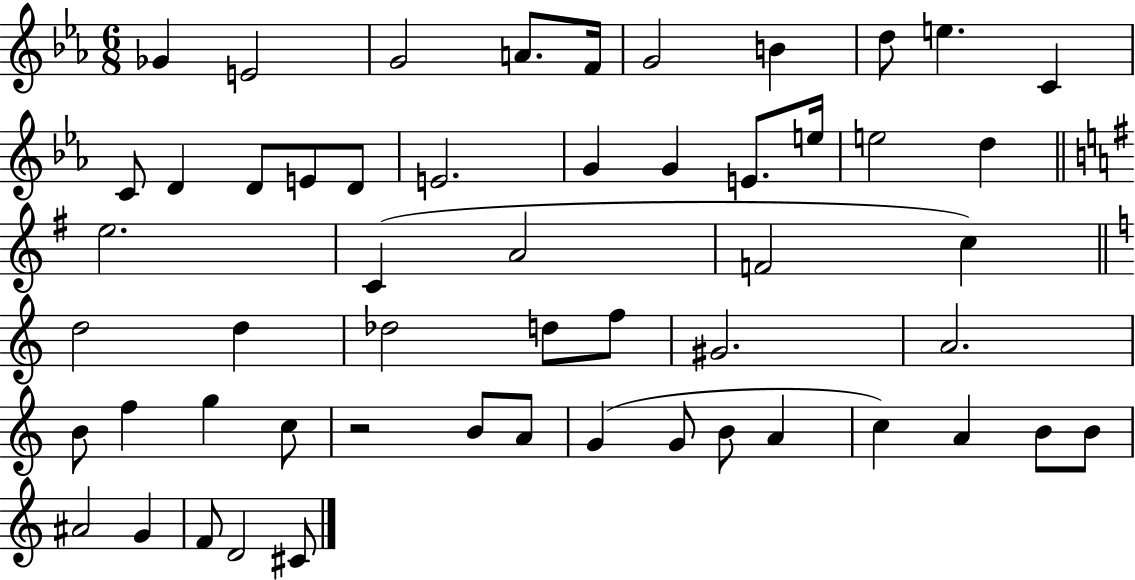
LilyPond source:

{
  \clef treble
  \numericTimeSignature
  \time 6/8
  \key ees \major
  ges'4 e'2 | g'2 a'8. f'16 | g'2 b'4 | d''8 e''4. c'4 | \break c'8 d'4 d'8 e'8 d'8 | e'2. | g'4 g'4 e'8. e''16 | e''2 d''4 | \break \bar "||" \break \key g \major e''2. | c'4( a'2 | f'2 c''4) | \bar "||" \break \key c \major d''2 d''4 | des''2 d''8 f''8 | gis'2. | a'2. | \break b'8 f''4 g''4 c''8 | r2 b'8 a'8 | g'4( g'8 b'8 a'4 | c''4) a'4 b'8 b'8 | \break ais'2 g'4 | f'8 d'2 cis'8 | \bar "|."
}